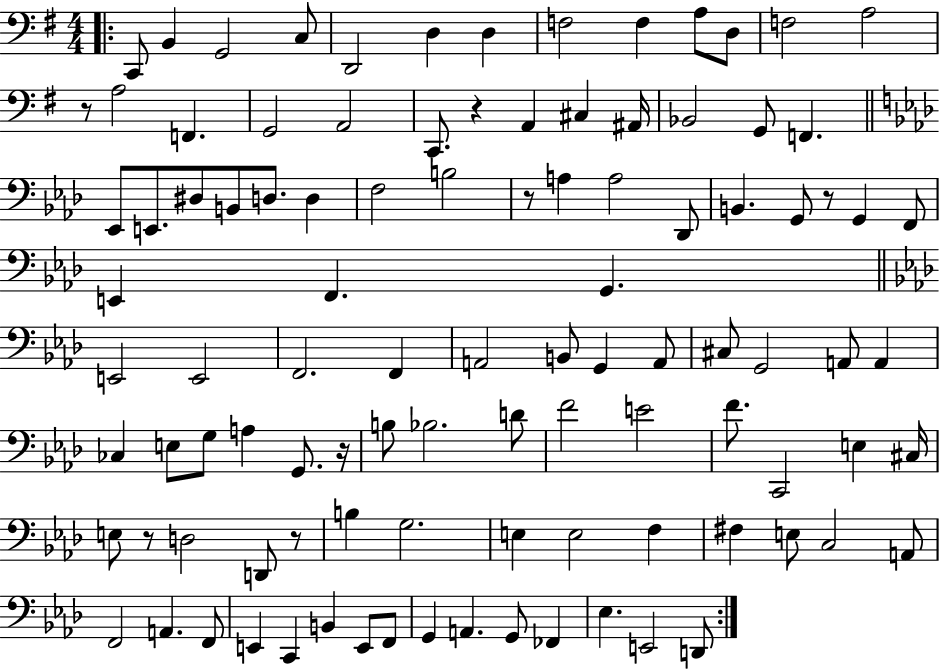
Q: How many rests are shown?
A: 7